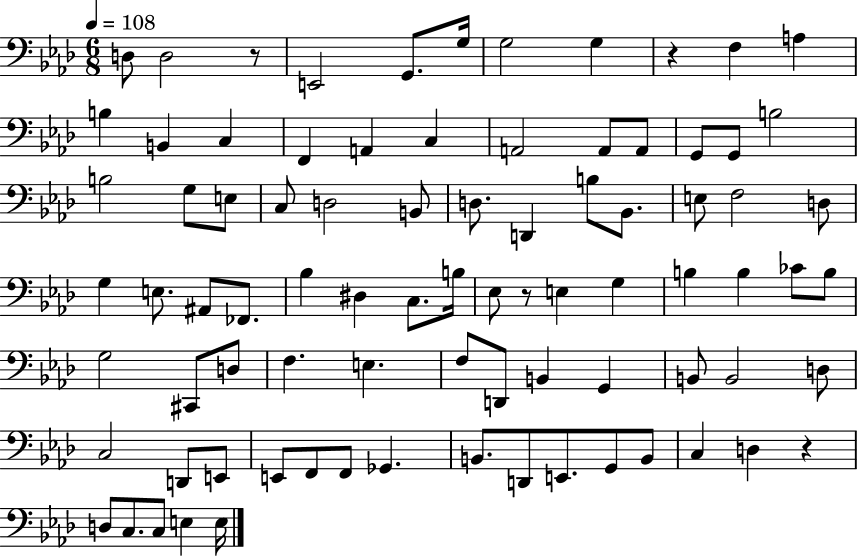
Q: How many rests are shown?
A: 4